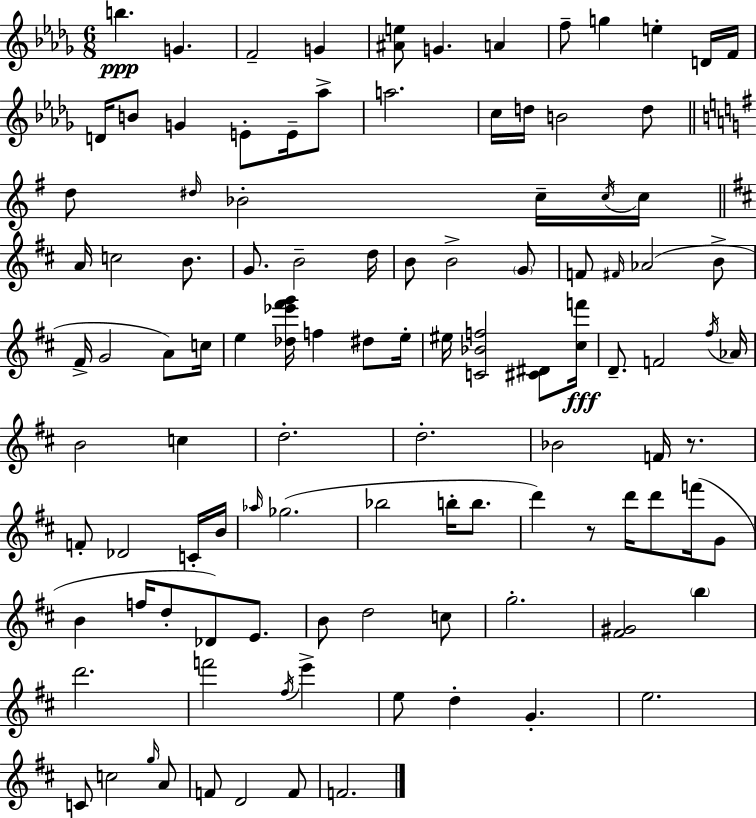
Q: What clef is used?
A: treble